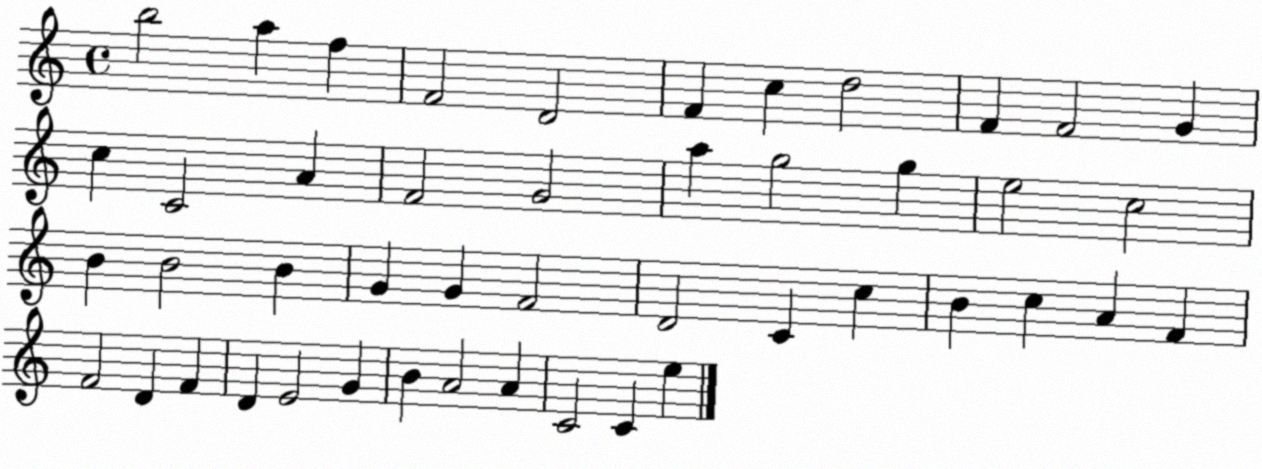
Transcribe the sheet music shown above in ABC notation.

X:1
T:
M:C
L:1/8
K:C
b4 a2 f2 | F4 D4 | F2 c2 d4 | F2 F4 G2 |
c2 C4 A2 | F4 G4 | a2 g4 g2 | e4 c4 |
B2 B4 B2 | G2 G2 F4 | D4 C2 c2 | B2 c2 A2 F2 |
F4 D2 F2 | D2 E4 G2 | B2 A4 A2 | C4 C2 e2 |]